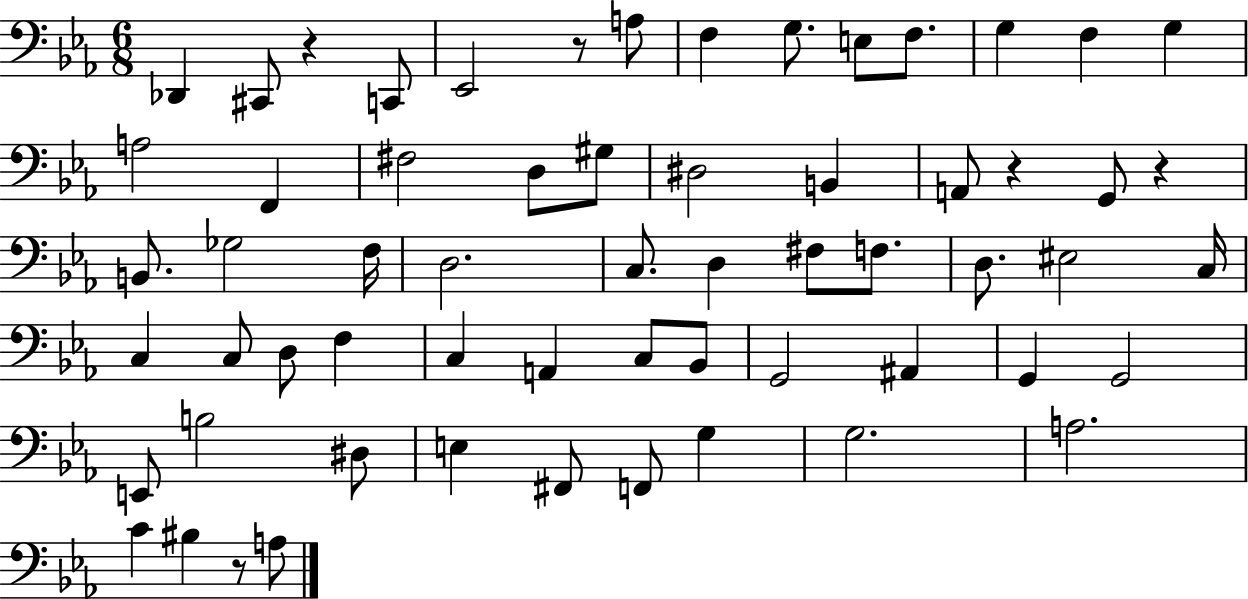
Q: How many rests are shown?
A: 5